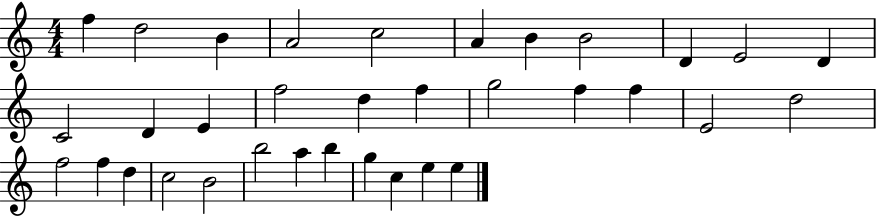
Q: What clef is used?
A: treble